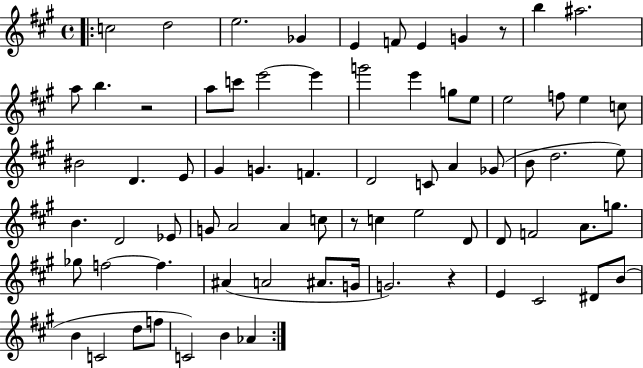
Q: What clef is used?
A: treble